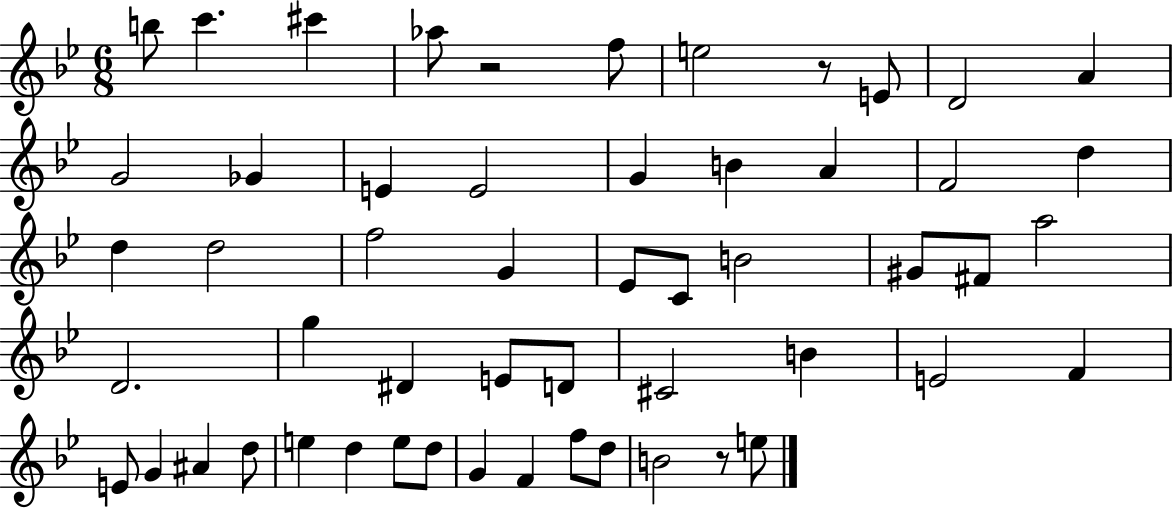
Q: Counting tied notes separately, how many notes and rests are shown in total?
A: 54